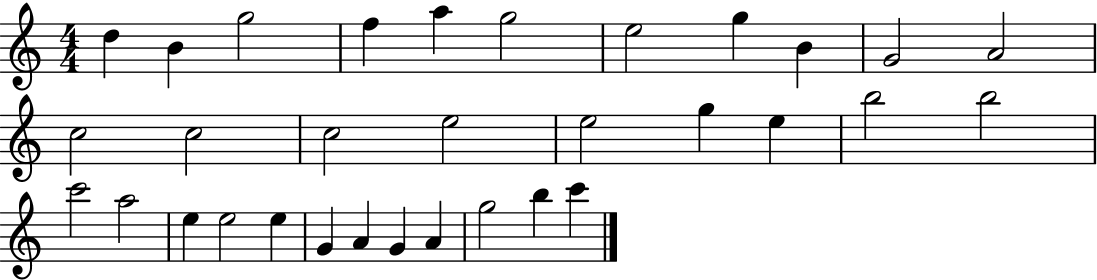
D5/q B4/q G5/h F5/q A5/q G5/h E5/h G5/q B4/q G4/h A4/h C5/h C5/h C5/h E5/h E5/h G5/q E5/q B5/h B5/h C6/h A5/h E5/q E5/h E5/q G4/q A4/q G4/q A4/q G5/h B5/q C6/q